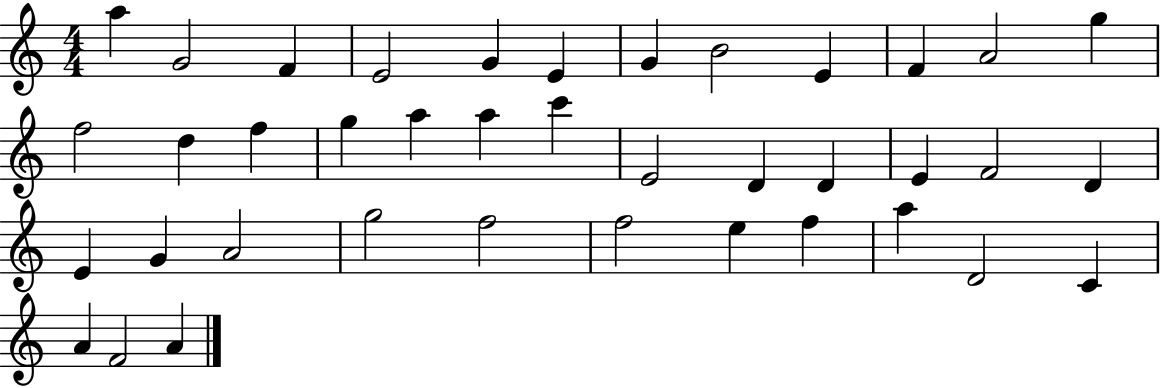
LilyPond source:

{
  \clef treble
  \numericTimeSignature
  \time 4/4
  \key c \major
  a''4 g'2 f'4 | e'2 g'4 e'4 | g'4 b'2 e'4 | f'4 a'2 g''4 | \break f''2 d''4 f''4 | g''4 a''4 a''4 c'''4 | e'2 d'4 d'4 | e'4 f'2 d'4 | \break e'4 g'4 a'2 | g''2 f''2 | f''2 e''4 f''4 | a''4 d'2 c'4 | \break a'4 f'2 a'4 | \bar "|."
}